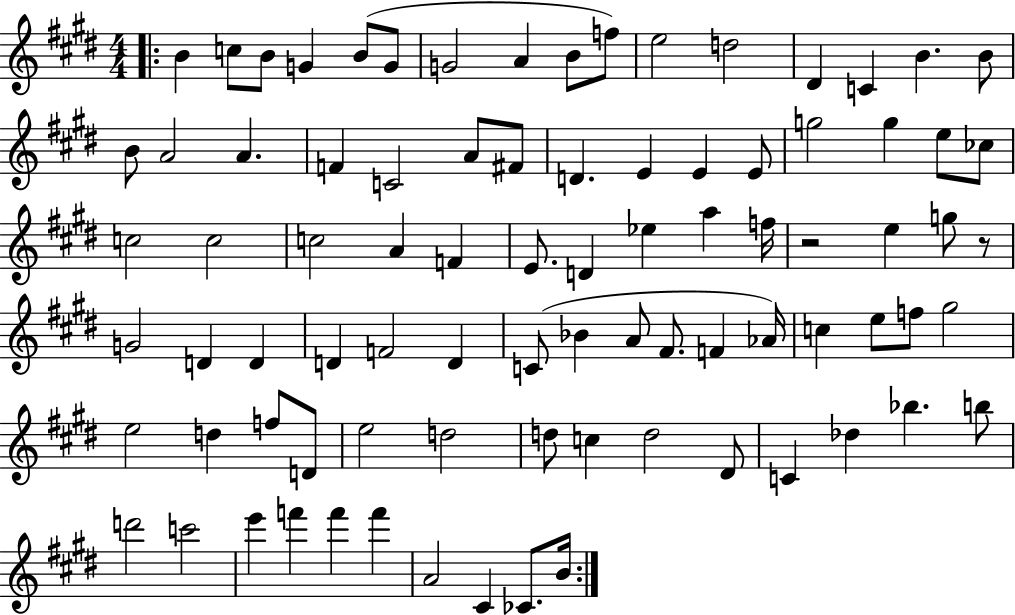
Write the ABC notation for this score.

X:1
T:
M:4/4
L:1/8
K:E
|: B2 =c B =G2 (B =G | =G4 A2 B =f) | e4 =d4 | D2 =C2 B3 B |
B A4 A3 | =F2 =C4 A ^F | =D3 E2 E2 E | =g4 =g2 e _c |
=c4 =c4 | =c4 A2 =F2 | E3/2 =D2 _e2 a2 =f/2 | z4 e2 =g z |
=G4 =D2 =D2 | =D2 =F4 =D2 | (=C _B2 A F3/2 =F2 _A/2) | =c2 e =f g4 |
e4 =d2 =f =D | e4 =d4 | =d =c2 =d4 ^D | =C2 _d2 _b3 =b |
=d'4 =c'4 | e'2 =f'2 =f'2 =f'2 | A4 C2 _C3/2 B/2 :|